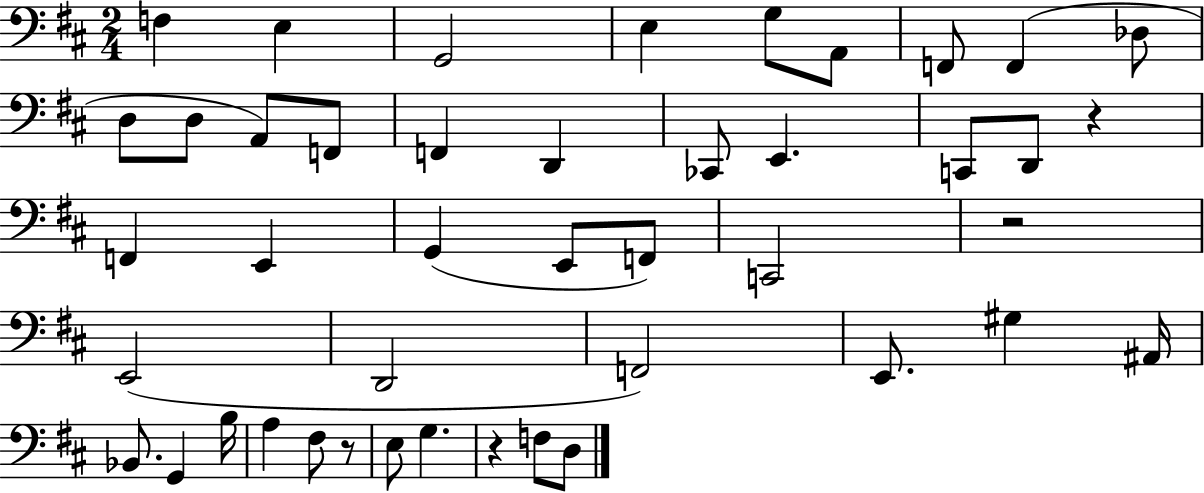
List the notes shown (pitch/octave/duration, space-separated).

F3/q E3/q G2/h E3/q G3/e A2/e F2/e F2/q Db3/e D3/e D3/e A2/e F2/e F2/q D2/q Cb2/e E2/q. C2/e D2/e R/q F2/q E2/q G2/q E2/e F2/e C2/h R/h E2/h D2/h F2/h E2/e. G#3/q A#2/s Bb2/e. G2/q B3/s A3/q F#3/e R/e E3/e G3/q. R/q F3/e D3/e